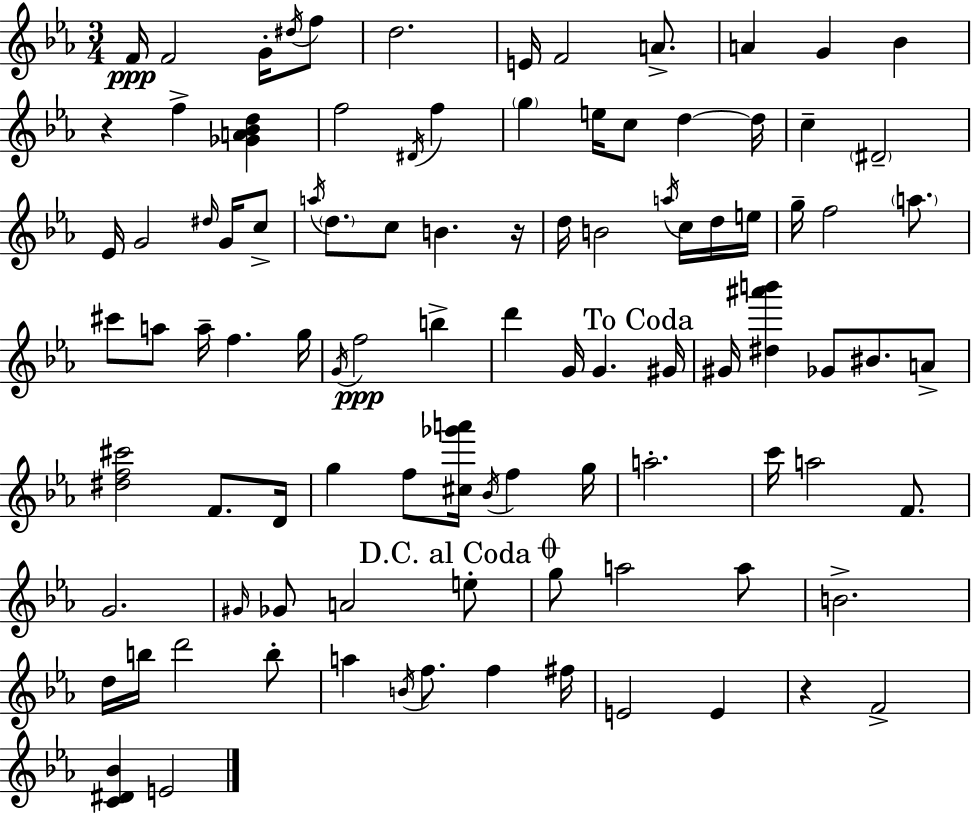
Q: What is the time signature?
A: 3/4